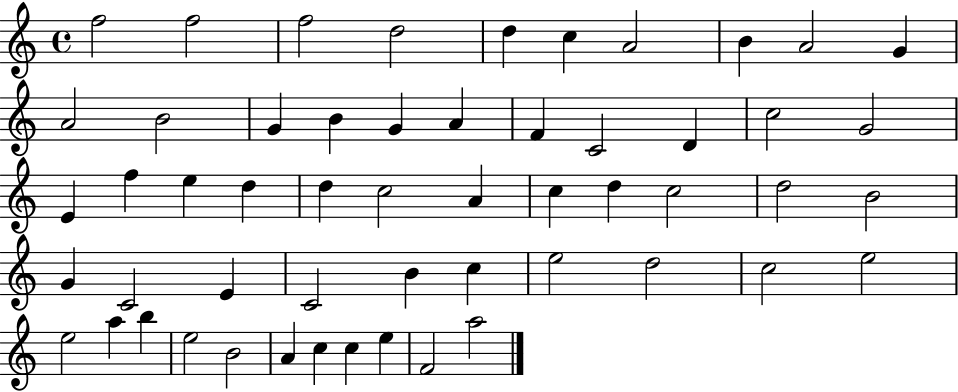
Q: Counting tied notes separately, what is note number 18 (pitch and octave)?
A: C4